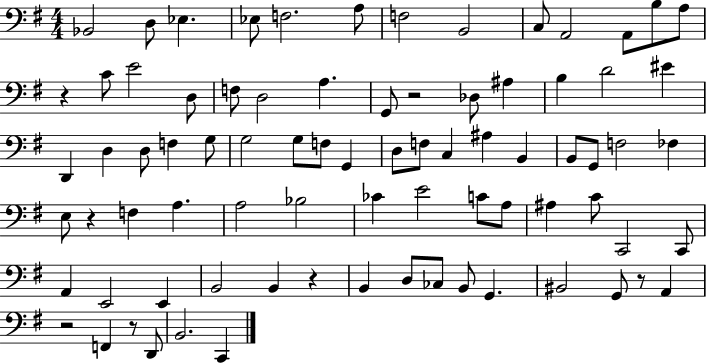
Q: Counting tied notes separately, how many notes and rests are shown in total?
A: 80